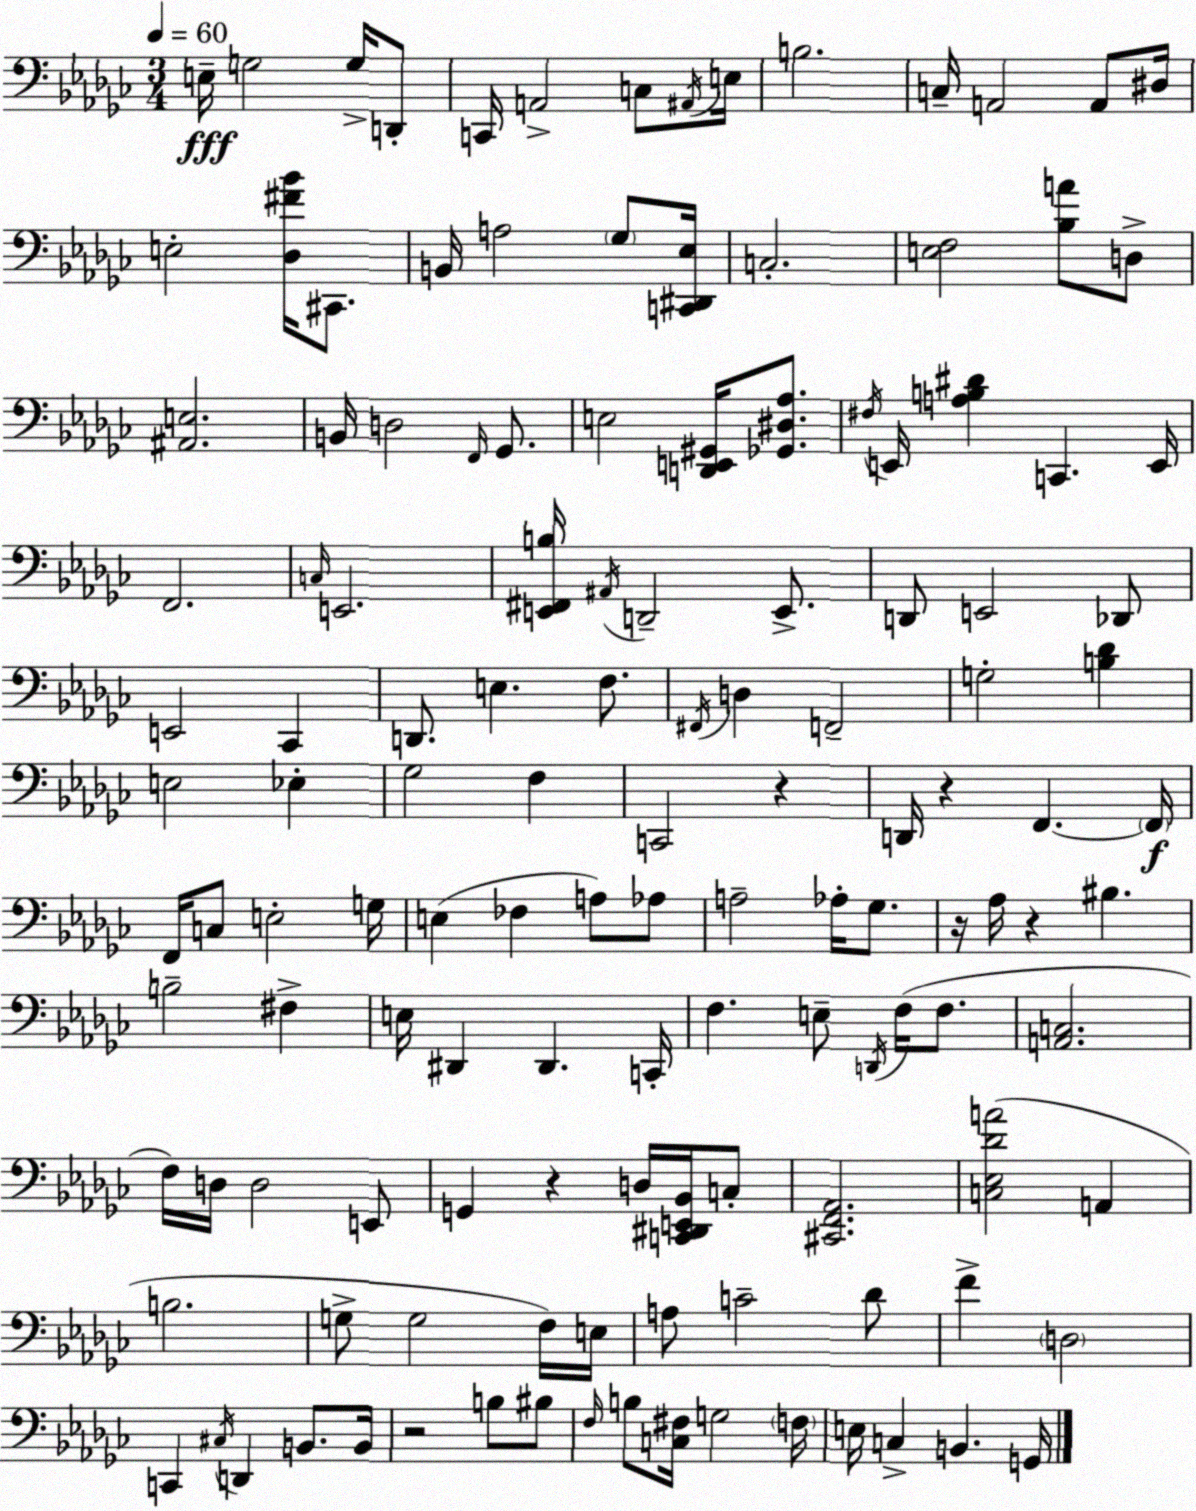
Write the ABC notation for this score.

X:1
T:
M:3/4
L:1/8
Q:1/4=60
K:Ebm clef=bass
!fff!!tenuto!=E,/2 =G,4 !accent!=G,/2 .=D,, | =C,,/2 !accent!=A,,4 =C, {/^A,,/2} =E,/2 | =B,6 | !tenuto!=C,/2 =A,,4 =A,, ^D,/2 |
.=E,4 [D,^FB]/2 ^C,,3/2 | =B,,/2 =A,4 G, [=C,,^D,,E,]/2 | .=C,6 | [=E,F,]4 [B,=A] !accent!=D, |
[^A,,=E,]6 | =B,,/2 =D,4 {F,,/2} G,,3/2 | =E,4 [=D,,=E,,^G,,]/2 [_G,,^D,A,]3/2 | {/^F,/2} =E,,/2 [=A,=B,^D]2 =C,,3 =E,,/2 |
F,,6 | {=C,/2} =E,,6 | [=E,,^F,,=B,]/2 {/^A,,/2} !tenuto!=D,,4 !accent!=E,,3/2 | =D,, =E,,4 _D,, |
=E,,4 C,,2 | =D,,3/2 =E,3 F,3/2 | {/^F,,/2} =D,2 !tenuto!=F,,4 | .=G,4 [=B,D]2 |
=E,4 ._E,2 | G,4 F,2 | =C,,4 z2 | =D,,/2 z2 F,,3- !f!F,,/2 |
F,,/2 =C, .=E,4 =G,/2 | (=E,2 _F,2 =A,) _A, | !tenuto!=A,4 ._A,/2 G,3/2 | z/2 A,/2 z2 ^B,3 |
!tenuto!=B,4 !accent!^F,2 | =E,/2 ^D,,2 ^D,,3 .=C,,/2 | F,3 !tenuto!=E, {/=D,,/2} (F,/2 F,3/2 | [=A,,=C,]6 |
F,/2) =D,/2 =D,4 =E,, | =G,,2 z2 =D,/2 [=C,,^D,,=E,,B,,]/2 .=C, | [^C,,F,,A,,]6 | ([=C,E,D=A]4 =A,,2 |
=B,6 | !accent!=G, =G,4 F,/2) =E,/2 | =A, !tenuto!=C4 D | !accent!F2 =D,4 |
=C,,2 {/^C,/2} =D,,2 =B,,3/2 =B,,/2 | z4 =B, ^B, | {F,/2} =B, [=C,^F,]/2 =G,4 =F,/2 | =E,/2 !accent!=C,2 =B,,3 =G,,/2 |]